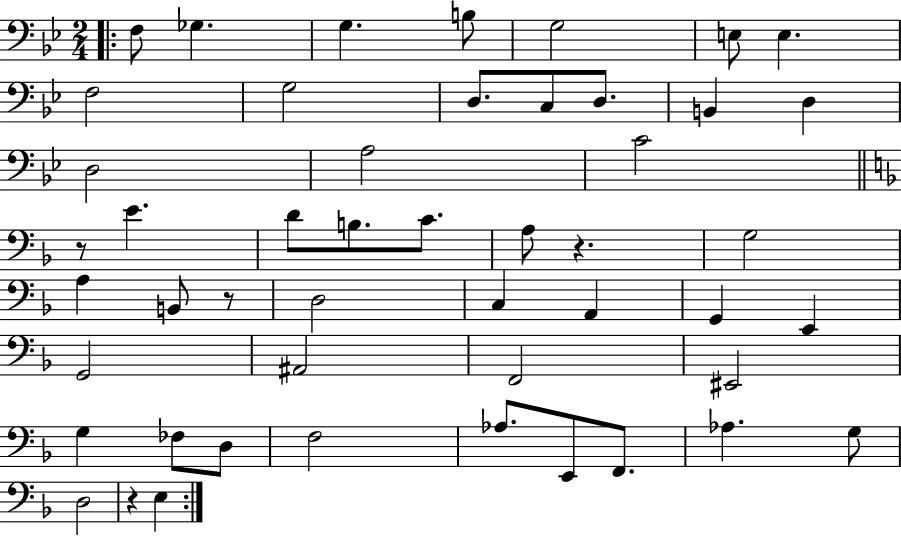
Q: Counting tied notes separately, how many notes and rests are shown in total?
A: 49